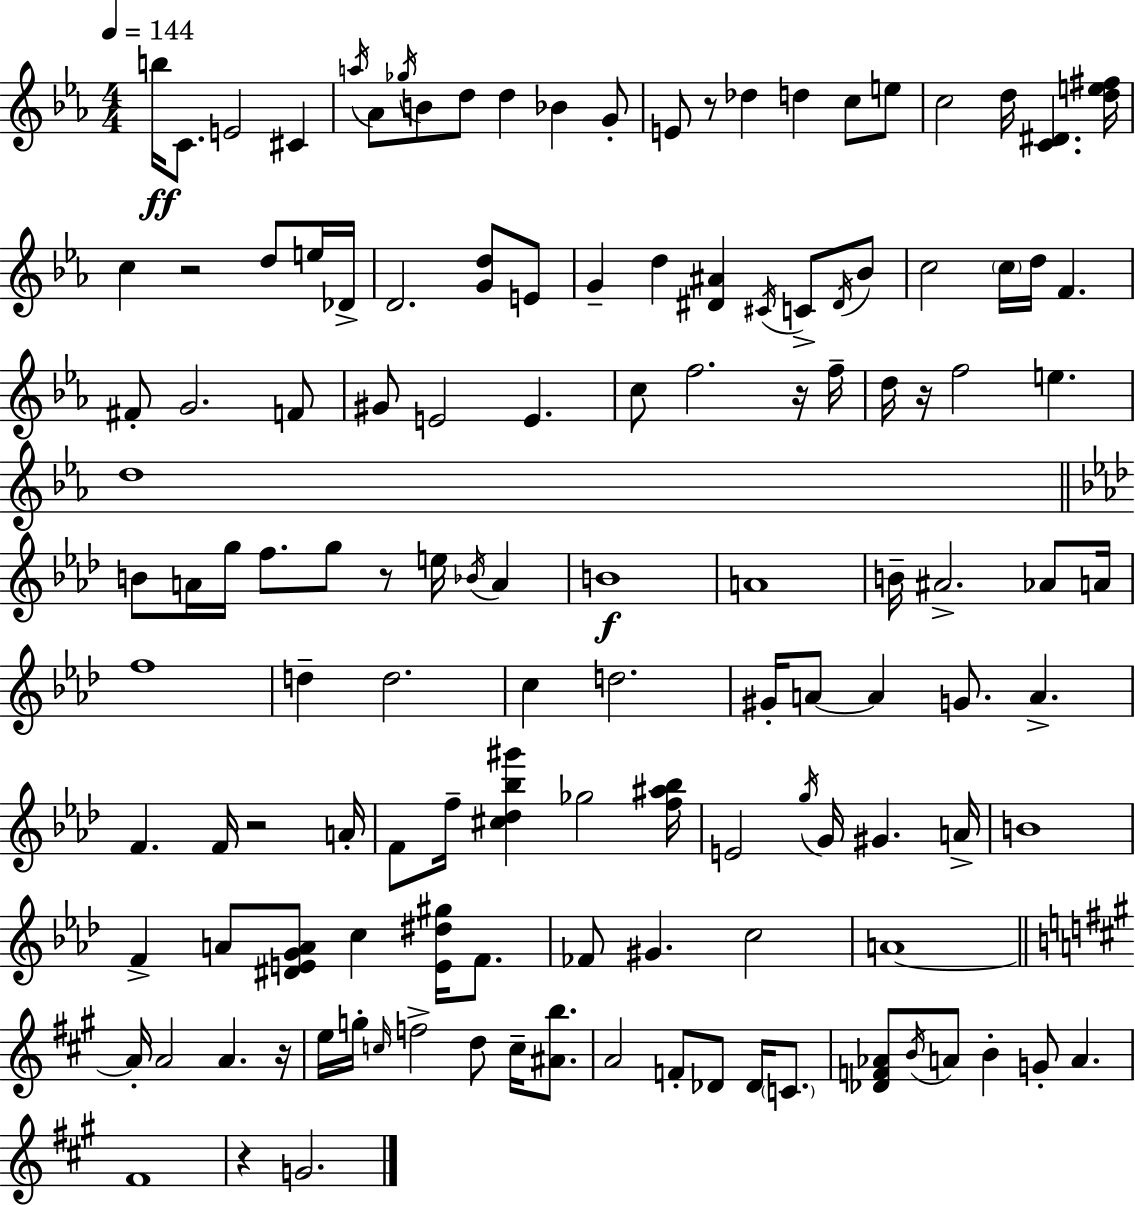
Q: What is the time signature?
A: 4/4